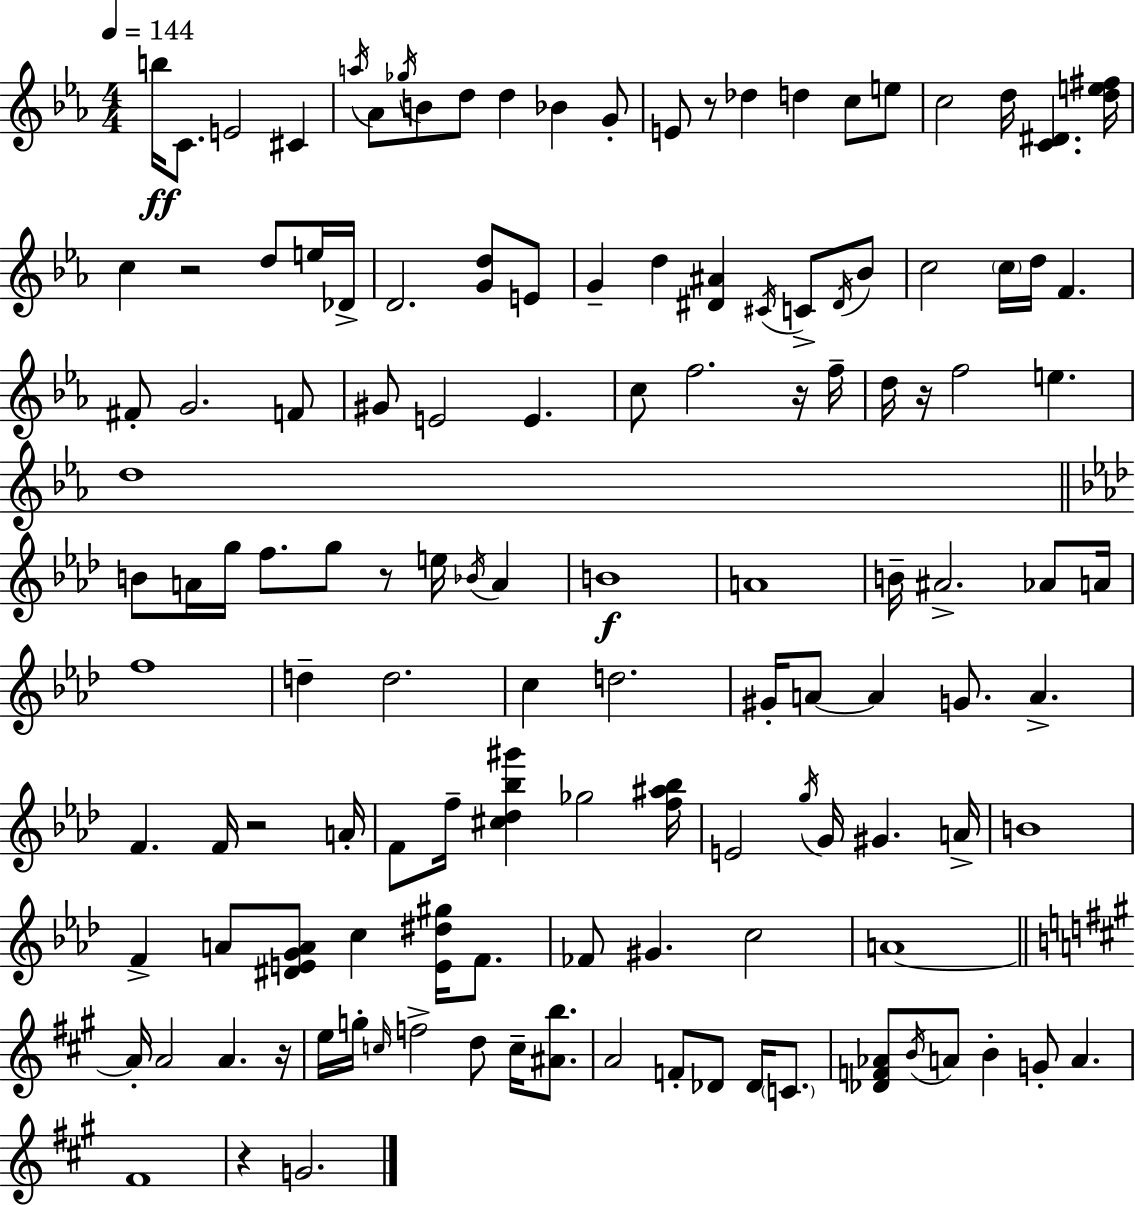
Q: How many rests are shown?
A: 8